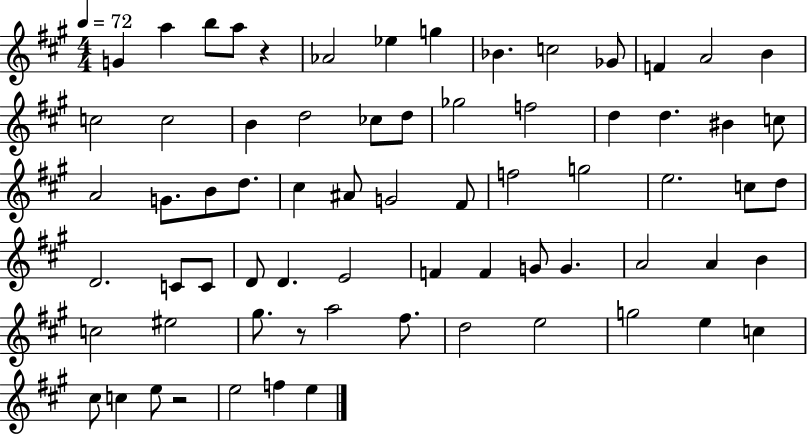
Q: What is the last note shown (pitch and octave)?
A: E5